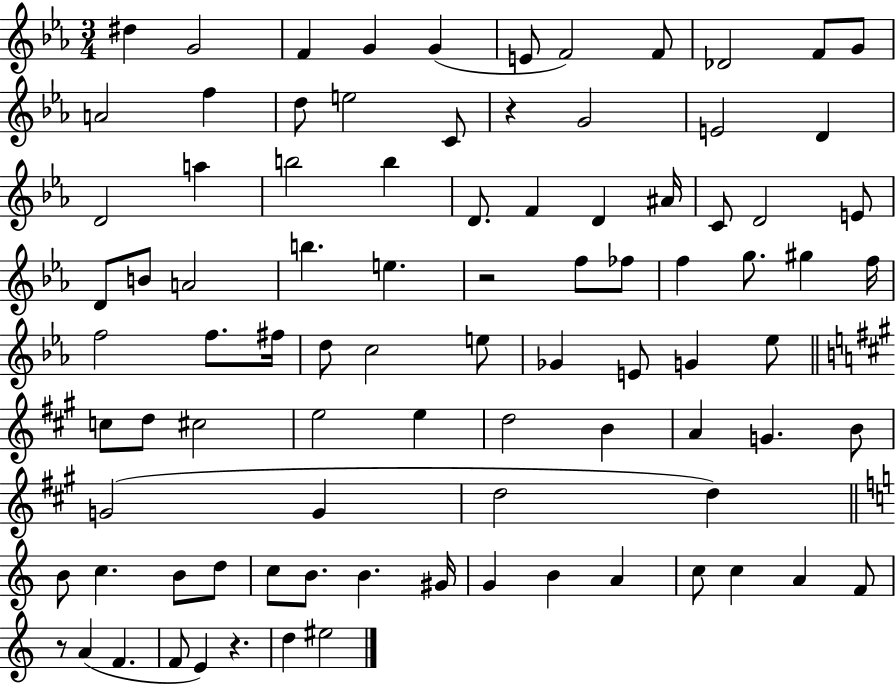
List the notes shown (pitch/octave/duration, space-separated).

D#5/q G4/h F4/q G4/q G4/q E4/e F4/h F4/e Db4/h F4/e G4/e A4/h F5/q D5/e E5/h C4/e R/q G4/h E4/h D4/q D4/h A5/q B5/h B5/q D4/e. F4/q D4/q A#4/s C4/e D4/h E4/e D4/e B4/e A4/h B5/q. E5/q. R/h F5/e Fb5/e F5/q G5/e. G#5/q F5/s F5/h F5/e. F#5/s D5/e C5/h E5/e Gb4/q E4/e G4/q Eb5/e C5/e D5/e C#5/h E5/h E5/q D5/h B4/q A4/q G4/q. B4/e G4/h G4/q D5/h D5/q B4/e C5/q. B4/e D5/e C5/e B4/e. B4/q. G#4/s G4/q B4/q A4/q C5/e C5/q A4/q F4/e R/e A4/q F4/q. F4/e E4/q R/q. D5/q E#5/h